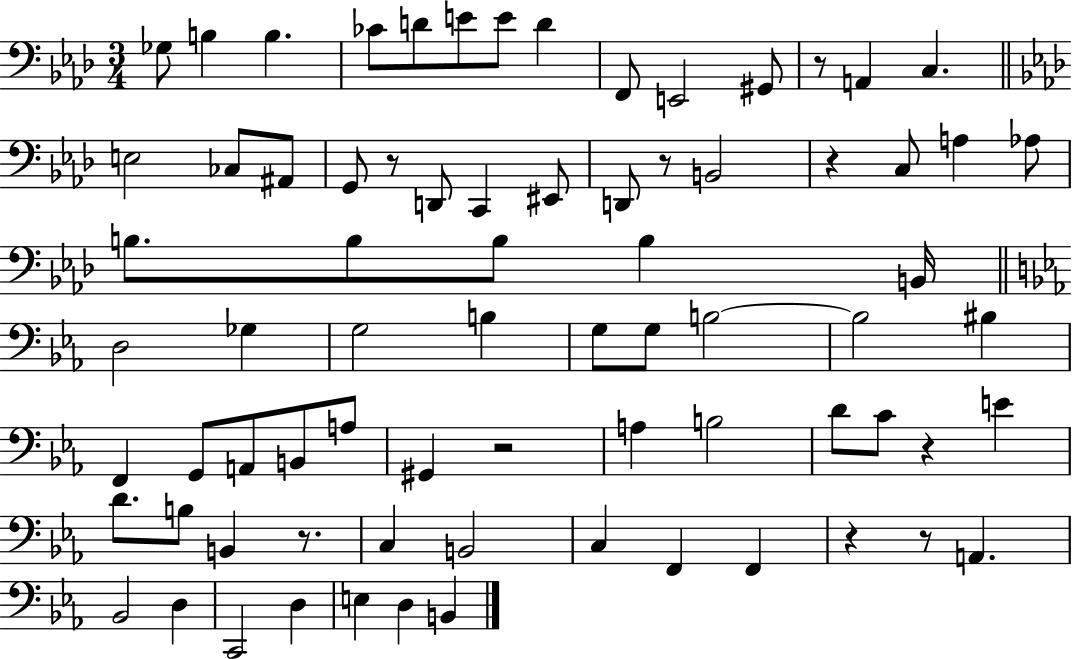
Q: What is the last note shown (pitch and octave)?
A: B2